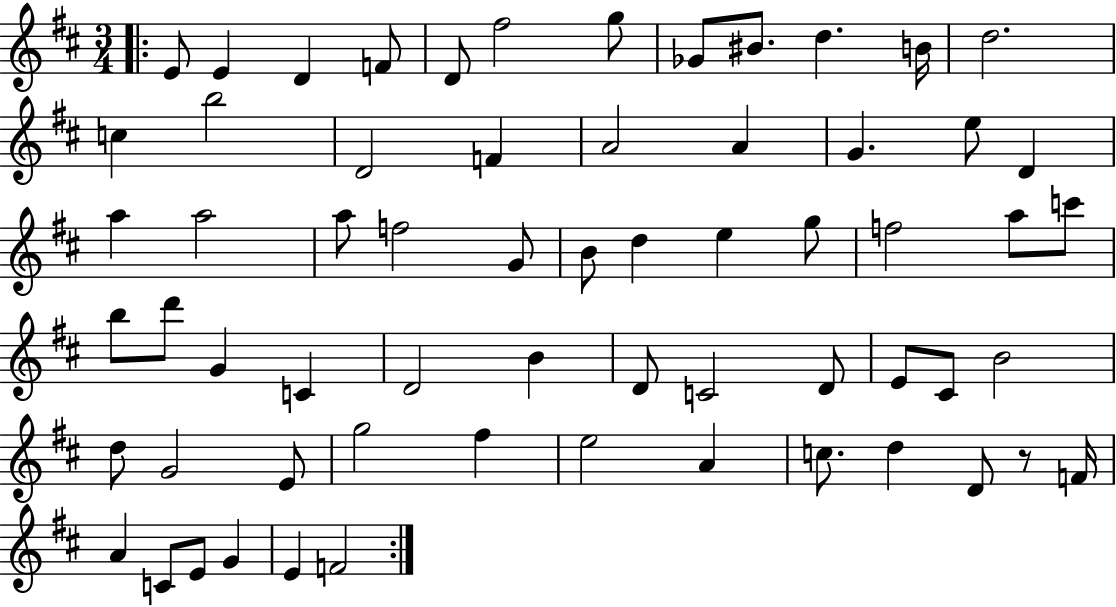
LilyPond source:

{
  \clef treble
  \numericTimeSignature
  \time 3/4
  \key d \major
  \repeat volta 2 { \bar ".|:" e'8 e'4 d'4 f'8 | d'8 fis''2 g''8 | ges'8 bis'8. d''4. b'16 | d''2. | \break c''4 b''2 | d'2 f'4 | a'2 a'4 | g'4. e''8 d'4 | \break a''4 a''2 | a''8 f''2 g'8 | b'8 d''4 e''4 g''8 | f''2 a''8 c'''8 | \break b''8 d'''8 g'4 c'4 | d'2 b'4 | d'8 c'2 d'8 | e'8 cis'8 b'2 | \break d''8 g'2 e'8 | g''2 fis''4 | e''2 a'4 | c''8. d''4 d'8 r8 f'16 | \break a'4 c'8 e'8 g'4 | e'4 f'2 | }
}